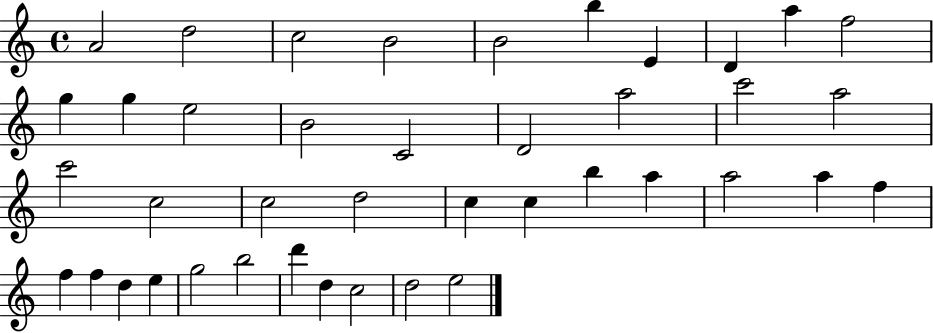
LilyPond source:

{
  \clef treble
  \time 4/4
  \defaultTimeSignature
  \key c \major
  a'2 d''2 | c''2 b'2 | b'2 b''4 e'4 | d'4 a''4 f''2 | \break g''4 g''4 e''2 | b'2 c'2 | d'2 a''2 | c'''2 a''2 | \break c'''2 c''2 | c''2 d''2 | c''4 c''4 b''4 a''4 | a''2 a''4 f''4 | \break f''4 f''4 d''4 e''4 | g''2 b''2 | d'''4 d''4 c''2 | d''2 e''2 | \break \bar "|."
}